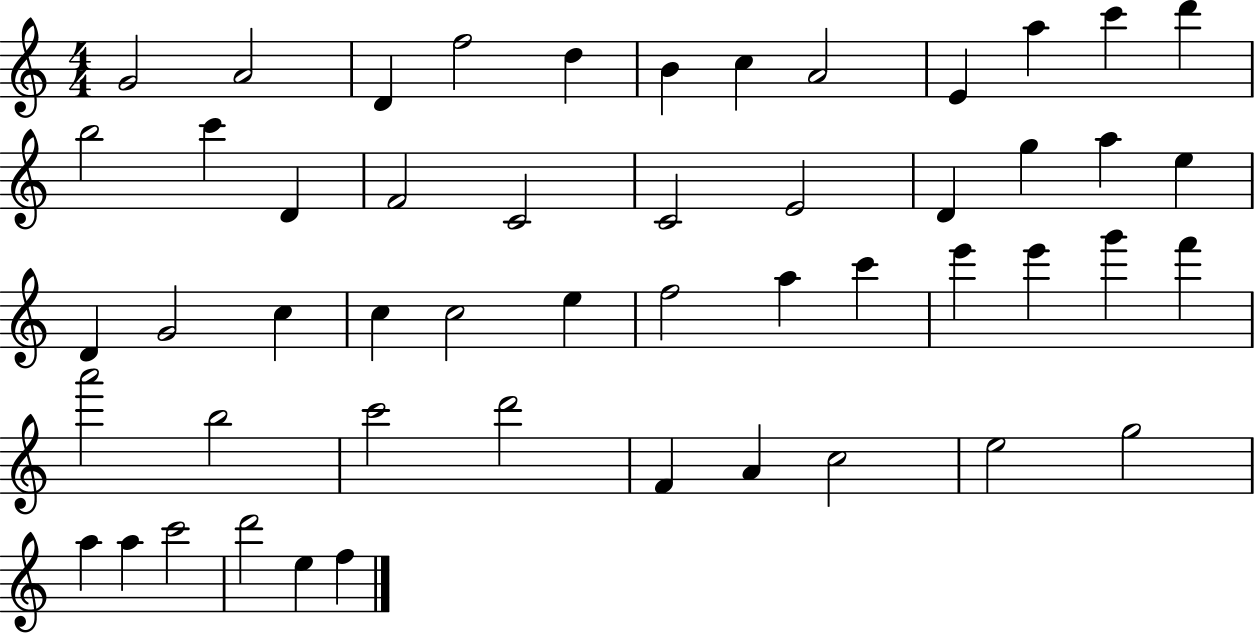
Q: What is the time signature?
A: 4/4